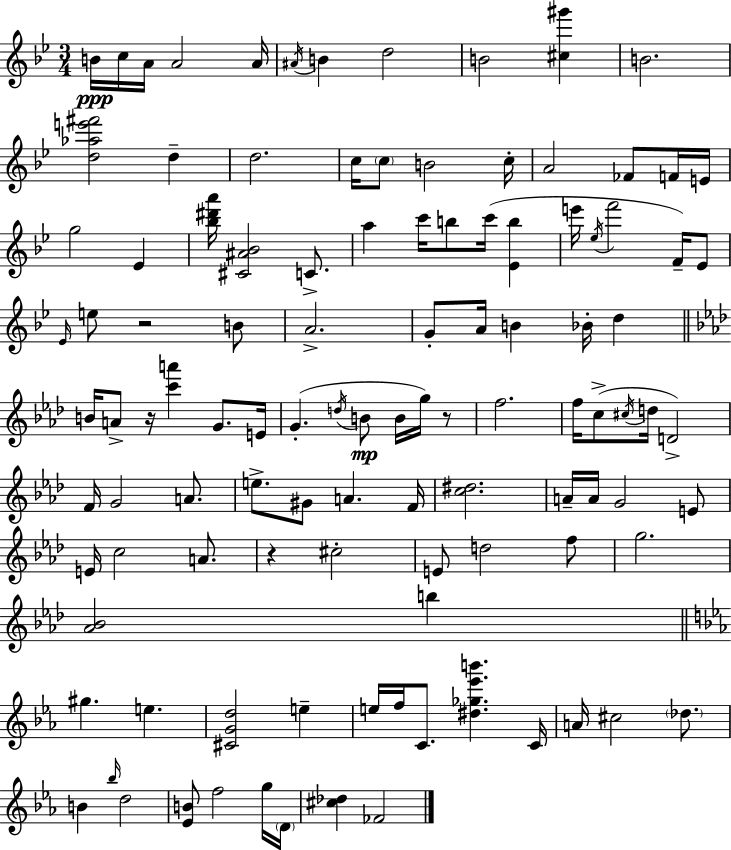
{
  \clef treble
  \numericTimeSignature
  \time 3/4
  \key bes \major
  b'16\ppp c''16 a'16 a'2 a'16 | \acciaccatura { ais'16 } b'4 d''2 | b'2 <cis'' gis'''>4 | b'2. | \break <d'' aes'' e''' fis'''>2 d''4-- | d''2. | c''16 \parenthesize c''8 b'2 c''16-. | a'2 fes'8 f'16 e'16 | \break g''2 ees'4 | <bes'' dis''' a'''>16 <cis' ais' bes'>2 c'8.-> | a''4 c'''16 b''8 c'''16( <ees' b''>4 | e'''16 \acciaccatura { ees''16 } f'''2 f'16--) ees'8 | \break \grace { ees'16 } e''8 r2 b'8 | a'2.-> | g'8-. a'16 b'4 bes'16-. d''4 | \bar "||" \break \key f \minor b'16 a'8-> r16 <c''' a'''>4 g'8. e'16 | g'4.-.( \acciaccatura { d''16 }\mp b'8 b'16 g''16) r8 | f''2. | f''16 c''8->( \acciaccatura { cis''16 } d''16 d'2->) | \break f'16 g'2 a'8. | e''8.-> gis'8 a'4. f'16 | <c'' dis''>2. | a'16-- a'16 g'2 e'8 | \break e'16 c''2 a'8. | r4 cis''2-. | e'8 d''2 f''8 | g''2. | \break <aes' bes'>2 b''4 | \bar "||" \break \key c \minor gis''4. e''4. | <cis' g' d''>2 e''4-- | e''16 f''16 c'8. <dis'' ges'' ees''' b'''>4. c'16 | a'16 cis''2 \parenthesize des''8. | \break b'4 \grace { bes''16 } d''2 | <ees' b'>8 f''2 g''16 \parenthesize d'16 | <cis'' des''>4 fes'2 | \bar "|."
}